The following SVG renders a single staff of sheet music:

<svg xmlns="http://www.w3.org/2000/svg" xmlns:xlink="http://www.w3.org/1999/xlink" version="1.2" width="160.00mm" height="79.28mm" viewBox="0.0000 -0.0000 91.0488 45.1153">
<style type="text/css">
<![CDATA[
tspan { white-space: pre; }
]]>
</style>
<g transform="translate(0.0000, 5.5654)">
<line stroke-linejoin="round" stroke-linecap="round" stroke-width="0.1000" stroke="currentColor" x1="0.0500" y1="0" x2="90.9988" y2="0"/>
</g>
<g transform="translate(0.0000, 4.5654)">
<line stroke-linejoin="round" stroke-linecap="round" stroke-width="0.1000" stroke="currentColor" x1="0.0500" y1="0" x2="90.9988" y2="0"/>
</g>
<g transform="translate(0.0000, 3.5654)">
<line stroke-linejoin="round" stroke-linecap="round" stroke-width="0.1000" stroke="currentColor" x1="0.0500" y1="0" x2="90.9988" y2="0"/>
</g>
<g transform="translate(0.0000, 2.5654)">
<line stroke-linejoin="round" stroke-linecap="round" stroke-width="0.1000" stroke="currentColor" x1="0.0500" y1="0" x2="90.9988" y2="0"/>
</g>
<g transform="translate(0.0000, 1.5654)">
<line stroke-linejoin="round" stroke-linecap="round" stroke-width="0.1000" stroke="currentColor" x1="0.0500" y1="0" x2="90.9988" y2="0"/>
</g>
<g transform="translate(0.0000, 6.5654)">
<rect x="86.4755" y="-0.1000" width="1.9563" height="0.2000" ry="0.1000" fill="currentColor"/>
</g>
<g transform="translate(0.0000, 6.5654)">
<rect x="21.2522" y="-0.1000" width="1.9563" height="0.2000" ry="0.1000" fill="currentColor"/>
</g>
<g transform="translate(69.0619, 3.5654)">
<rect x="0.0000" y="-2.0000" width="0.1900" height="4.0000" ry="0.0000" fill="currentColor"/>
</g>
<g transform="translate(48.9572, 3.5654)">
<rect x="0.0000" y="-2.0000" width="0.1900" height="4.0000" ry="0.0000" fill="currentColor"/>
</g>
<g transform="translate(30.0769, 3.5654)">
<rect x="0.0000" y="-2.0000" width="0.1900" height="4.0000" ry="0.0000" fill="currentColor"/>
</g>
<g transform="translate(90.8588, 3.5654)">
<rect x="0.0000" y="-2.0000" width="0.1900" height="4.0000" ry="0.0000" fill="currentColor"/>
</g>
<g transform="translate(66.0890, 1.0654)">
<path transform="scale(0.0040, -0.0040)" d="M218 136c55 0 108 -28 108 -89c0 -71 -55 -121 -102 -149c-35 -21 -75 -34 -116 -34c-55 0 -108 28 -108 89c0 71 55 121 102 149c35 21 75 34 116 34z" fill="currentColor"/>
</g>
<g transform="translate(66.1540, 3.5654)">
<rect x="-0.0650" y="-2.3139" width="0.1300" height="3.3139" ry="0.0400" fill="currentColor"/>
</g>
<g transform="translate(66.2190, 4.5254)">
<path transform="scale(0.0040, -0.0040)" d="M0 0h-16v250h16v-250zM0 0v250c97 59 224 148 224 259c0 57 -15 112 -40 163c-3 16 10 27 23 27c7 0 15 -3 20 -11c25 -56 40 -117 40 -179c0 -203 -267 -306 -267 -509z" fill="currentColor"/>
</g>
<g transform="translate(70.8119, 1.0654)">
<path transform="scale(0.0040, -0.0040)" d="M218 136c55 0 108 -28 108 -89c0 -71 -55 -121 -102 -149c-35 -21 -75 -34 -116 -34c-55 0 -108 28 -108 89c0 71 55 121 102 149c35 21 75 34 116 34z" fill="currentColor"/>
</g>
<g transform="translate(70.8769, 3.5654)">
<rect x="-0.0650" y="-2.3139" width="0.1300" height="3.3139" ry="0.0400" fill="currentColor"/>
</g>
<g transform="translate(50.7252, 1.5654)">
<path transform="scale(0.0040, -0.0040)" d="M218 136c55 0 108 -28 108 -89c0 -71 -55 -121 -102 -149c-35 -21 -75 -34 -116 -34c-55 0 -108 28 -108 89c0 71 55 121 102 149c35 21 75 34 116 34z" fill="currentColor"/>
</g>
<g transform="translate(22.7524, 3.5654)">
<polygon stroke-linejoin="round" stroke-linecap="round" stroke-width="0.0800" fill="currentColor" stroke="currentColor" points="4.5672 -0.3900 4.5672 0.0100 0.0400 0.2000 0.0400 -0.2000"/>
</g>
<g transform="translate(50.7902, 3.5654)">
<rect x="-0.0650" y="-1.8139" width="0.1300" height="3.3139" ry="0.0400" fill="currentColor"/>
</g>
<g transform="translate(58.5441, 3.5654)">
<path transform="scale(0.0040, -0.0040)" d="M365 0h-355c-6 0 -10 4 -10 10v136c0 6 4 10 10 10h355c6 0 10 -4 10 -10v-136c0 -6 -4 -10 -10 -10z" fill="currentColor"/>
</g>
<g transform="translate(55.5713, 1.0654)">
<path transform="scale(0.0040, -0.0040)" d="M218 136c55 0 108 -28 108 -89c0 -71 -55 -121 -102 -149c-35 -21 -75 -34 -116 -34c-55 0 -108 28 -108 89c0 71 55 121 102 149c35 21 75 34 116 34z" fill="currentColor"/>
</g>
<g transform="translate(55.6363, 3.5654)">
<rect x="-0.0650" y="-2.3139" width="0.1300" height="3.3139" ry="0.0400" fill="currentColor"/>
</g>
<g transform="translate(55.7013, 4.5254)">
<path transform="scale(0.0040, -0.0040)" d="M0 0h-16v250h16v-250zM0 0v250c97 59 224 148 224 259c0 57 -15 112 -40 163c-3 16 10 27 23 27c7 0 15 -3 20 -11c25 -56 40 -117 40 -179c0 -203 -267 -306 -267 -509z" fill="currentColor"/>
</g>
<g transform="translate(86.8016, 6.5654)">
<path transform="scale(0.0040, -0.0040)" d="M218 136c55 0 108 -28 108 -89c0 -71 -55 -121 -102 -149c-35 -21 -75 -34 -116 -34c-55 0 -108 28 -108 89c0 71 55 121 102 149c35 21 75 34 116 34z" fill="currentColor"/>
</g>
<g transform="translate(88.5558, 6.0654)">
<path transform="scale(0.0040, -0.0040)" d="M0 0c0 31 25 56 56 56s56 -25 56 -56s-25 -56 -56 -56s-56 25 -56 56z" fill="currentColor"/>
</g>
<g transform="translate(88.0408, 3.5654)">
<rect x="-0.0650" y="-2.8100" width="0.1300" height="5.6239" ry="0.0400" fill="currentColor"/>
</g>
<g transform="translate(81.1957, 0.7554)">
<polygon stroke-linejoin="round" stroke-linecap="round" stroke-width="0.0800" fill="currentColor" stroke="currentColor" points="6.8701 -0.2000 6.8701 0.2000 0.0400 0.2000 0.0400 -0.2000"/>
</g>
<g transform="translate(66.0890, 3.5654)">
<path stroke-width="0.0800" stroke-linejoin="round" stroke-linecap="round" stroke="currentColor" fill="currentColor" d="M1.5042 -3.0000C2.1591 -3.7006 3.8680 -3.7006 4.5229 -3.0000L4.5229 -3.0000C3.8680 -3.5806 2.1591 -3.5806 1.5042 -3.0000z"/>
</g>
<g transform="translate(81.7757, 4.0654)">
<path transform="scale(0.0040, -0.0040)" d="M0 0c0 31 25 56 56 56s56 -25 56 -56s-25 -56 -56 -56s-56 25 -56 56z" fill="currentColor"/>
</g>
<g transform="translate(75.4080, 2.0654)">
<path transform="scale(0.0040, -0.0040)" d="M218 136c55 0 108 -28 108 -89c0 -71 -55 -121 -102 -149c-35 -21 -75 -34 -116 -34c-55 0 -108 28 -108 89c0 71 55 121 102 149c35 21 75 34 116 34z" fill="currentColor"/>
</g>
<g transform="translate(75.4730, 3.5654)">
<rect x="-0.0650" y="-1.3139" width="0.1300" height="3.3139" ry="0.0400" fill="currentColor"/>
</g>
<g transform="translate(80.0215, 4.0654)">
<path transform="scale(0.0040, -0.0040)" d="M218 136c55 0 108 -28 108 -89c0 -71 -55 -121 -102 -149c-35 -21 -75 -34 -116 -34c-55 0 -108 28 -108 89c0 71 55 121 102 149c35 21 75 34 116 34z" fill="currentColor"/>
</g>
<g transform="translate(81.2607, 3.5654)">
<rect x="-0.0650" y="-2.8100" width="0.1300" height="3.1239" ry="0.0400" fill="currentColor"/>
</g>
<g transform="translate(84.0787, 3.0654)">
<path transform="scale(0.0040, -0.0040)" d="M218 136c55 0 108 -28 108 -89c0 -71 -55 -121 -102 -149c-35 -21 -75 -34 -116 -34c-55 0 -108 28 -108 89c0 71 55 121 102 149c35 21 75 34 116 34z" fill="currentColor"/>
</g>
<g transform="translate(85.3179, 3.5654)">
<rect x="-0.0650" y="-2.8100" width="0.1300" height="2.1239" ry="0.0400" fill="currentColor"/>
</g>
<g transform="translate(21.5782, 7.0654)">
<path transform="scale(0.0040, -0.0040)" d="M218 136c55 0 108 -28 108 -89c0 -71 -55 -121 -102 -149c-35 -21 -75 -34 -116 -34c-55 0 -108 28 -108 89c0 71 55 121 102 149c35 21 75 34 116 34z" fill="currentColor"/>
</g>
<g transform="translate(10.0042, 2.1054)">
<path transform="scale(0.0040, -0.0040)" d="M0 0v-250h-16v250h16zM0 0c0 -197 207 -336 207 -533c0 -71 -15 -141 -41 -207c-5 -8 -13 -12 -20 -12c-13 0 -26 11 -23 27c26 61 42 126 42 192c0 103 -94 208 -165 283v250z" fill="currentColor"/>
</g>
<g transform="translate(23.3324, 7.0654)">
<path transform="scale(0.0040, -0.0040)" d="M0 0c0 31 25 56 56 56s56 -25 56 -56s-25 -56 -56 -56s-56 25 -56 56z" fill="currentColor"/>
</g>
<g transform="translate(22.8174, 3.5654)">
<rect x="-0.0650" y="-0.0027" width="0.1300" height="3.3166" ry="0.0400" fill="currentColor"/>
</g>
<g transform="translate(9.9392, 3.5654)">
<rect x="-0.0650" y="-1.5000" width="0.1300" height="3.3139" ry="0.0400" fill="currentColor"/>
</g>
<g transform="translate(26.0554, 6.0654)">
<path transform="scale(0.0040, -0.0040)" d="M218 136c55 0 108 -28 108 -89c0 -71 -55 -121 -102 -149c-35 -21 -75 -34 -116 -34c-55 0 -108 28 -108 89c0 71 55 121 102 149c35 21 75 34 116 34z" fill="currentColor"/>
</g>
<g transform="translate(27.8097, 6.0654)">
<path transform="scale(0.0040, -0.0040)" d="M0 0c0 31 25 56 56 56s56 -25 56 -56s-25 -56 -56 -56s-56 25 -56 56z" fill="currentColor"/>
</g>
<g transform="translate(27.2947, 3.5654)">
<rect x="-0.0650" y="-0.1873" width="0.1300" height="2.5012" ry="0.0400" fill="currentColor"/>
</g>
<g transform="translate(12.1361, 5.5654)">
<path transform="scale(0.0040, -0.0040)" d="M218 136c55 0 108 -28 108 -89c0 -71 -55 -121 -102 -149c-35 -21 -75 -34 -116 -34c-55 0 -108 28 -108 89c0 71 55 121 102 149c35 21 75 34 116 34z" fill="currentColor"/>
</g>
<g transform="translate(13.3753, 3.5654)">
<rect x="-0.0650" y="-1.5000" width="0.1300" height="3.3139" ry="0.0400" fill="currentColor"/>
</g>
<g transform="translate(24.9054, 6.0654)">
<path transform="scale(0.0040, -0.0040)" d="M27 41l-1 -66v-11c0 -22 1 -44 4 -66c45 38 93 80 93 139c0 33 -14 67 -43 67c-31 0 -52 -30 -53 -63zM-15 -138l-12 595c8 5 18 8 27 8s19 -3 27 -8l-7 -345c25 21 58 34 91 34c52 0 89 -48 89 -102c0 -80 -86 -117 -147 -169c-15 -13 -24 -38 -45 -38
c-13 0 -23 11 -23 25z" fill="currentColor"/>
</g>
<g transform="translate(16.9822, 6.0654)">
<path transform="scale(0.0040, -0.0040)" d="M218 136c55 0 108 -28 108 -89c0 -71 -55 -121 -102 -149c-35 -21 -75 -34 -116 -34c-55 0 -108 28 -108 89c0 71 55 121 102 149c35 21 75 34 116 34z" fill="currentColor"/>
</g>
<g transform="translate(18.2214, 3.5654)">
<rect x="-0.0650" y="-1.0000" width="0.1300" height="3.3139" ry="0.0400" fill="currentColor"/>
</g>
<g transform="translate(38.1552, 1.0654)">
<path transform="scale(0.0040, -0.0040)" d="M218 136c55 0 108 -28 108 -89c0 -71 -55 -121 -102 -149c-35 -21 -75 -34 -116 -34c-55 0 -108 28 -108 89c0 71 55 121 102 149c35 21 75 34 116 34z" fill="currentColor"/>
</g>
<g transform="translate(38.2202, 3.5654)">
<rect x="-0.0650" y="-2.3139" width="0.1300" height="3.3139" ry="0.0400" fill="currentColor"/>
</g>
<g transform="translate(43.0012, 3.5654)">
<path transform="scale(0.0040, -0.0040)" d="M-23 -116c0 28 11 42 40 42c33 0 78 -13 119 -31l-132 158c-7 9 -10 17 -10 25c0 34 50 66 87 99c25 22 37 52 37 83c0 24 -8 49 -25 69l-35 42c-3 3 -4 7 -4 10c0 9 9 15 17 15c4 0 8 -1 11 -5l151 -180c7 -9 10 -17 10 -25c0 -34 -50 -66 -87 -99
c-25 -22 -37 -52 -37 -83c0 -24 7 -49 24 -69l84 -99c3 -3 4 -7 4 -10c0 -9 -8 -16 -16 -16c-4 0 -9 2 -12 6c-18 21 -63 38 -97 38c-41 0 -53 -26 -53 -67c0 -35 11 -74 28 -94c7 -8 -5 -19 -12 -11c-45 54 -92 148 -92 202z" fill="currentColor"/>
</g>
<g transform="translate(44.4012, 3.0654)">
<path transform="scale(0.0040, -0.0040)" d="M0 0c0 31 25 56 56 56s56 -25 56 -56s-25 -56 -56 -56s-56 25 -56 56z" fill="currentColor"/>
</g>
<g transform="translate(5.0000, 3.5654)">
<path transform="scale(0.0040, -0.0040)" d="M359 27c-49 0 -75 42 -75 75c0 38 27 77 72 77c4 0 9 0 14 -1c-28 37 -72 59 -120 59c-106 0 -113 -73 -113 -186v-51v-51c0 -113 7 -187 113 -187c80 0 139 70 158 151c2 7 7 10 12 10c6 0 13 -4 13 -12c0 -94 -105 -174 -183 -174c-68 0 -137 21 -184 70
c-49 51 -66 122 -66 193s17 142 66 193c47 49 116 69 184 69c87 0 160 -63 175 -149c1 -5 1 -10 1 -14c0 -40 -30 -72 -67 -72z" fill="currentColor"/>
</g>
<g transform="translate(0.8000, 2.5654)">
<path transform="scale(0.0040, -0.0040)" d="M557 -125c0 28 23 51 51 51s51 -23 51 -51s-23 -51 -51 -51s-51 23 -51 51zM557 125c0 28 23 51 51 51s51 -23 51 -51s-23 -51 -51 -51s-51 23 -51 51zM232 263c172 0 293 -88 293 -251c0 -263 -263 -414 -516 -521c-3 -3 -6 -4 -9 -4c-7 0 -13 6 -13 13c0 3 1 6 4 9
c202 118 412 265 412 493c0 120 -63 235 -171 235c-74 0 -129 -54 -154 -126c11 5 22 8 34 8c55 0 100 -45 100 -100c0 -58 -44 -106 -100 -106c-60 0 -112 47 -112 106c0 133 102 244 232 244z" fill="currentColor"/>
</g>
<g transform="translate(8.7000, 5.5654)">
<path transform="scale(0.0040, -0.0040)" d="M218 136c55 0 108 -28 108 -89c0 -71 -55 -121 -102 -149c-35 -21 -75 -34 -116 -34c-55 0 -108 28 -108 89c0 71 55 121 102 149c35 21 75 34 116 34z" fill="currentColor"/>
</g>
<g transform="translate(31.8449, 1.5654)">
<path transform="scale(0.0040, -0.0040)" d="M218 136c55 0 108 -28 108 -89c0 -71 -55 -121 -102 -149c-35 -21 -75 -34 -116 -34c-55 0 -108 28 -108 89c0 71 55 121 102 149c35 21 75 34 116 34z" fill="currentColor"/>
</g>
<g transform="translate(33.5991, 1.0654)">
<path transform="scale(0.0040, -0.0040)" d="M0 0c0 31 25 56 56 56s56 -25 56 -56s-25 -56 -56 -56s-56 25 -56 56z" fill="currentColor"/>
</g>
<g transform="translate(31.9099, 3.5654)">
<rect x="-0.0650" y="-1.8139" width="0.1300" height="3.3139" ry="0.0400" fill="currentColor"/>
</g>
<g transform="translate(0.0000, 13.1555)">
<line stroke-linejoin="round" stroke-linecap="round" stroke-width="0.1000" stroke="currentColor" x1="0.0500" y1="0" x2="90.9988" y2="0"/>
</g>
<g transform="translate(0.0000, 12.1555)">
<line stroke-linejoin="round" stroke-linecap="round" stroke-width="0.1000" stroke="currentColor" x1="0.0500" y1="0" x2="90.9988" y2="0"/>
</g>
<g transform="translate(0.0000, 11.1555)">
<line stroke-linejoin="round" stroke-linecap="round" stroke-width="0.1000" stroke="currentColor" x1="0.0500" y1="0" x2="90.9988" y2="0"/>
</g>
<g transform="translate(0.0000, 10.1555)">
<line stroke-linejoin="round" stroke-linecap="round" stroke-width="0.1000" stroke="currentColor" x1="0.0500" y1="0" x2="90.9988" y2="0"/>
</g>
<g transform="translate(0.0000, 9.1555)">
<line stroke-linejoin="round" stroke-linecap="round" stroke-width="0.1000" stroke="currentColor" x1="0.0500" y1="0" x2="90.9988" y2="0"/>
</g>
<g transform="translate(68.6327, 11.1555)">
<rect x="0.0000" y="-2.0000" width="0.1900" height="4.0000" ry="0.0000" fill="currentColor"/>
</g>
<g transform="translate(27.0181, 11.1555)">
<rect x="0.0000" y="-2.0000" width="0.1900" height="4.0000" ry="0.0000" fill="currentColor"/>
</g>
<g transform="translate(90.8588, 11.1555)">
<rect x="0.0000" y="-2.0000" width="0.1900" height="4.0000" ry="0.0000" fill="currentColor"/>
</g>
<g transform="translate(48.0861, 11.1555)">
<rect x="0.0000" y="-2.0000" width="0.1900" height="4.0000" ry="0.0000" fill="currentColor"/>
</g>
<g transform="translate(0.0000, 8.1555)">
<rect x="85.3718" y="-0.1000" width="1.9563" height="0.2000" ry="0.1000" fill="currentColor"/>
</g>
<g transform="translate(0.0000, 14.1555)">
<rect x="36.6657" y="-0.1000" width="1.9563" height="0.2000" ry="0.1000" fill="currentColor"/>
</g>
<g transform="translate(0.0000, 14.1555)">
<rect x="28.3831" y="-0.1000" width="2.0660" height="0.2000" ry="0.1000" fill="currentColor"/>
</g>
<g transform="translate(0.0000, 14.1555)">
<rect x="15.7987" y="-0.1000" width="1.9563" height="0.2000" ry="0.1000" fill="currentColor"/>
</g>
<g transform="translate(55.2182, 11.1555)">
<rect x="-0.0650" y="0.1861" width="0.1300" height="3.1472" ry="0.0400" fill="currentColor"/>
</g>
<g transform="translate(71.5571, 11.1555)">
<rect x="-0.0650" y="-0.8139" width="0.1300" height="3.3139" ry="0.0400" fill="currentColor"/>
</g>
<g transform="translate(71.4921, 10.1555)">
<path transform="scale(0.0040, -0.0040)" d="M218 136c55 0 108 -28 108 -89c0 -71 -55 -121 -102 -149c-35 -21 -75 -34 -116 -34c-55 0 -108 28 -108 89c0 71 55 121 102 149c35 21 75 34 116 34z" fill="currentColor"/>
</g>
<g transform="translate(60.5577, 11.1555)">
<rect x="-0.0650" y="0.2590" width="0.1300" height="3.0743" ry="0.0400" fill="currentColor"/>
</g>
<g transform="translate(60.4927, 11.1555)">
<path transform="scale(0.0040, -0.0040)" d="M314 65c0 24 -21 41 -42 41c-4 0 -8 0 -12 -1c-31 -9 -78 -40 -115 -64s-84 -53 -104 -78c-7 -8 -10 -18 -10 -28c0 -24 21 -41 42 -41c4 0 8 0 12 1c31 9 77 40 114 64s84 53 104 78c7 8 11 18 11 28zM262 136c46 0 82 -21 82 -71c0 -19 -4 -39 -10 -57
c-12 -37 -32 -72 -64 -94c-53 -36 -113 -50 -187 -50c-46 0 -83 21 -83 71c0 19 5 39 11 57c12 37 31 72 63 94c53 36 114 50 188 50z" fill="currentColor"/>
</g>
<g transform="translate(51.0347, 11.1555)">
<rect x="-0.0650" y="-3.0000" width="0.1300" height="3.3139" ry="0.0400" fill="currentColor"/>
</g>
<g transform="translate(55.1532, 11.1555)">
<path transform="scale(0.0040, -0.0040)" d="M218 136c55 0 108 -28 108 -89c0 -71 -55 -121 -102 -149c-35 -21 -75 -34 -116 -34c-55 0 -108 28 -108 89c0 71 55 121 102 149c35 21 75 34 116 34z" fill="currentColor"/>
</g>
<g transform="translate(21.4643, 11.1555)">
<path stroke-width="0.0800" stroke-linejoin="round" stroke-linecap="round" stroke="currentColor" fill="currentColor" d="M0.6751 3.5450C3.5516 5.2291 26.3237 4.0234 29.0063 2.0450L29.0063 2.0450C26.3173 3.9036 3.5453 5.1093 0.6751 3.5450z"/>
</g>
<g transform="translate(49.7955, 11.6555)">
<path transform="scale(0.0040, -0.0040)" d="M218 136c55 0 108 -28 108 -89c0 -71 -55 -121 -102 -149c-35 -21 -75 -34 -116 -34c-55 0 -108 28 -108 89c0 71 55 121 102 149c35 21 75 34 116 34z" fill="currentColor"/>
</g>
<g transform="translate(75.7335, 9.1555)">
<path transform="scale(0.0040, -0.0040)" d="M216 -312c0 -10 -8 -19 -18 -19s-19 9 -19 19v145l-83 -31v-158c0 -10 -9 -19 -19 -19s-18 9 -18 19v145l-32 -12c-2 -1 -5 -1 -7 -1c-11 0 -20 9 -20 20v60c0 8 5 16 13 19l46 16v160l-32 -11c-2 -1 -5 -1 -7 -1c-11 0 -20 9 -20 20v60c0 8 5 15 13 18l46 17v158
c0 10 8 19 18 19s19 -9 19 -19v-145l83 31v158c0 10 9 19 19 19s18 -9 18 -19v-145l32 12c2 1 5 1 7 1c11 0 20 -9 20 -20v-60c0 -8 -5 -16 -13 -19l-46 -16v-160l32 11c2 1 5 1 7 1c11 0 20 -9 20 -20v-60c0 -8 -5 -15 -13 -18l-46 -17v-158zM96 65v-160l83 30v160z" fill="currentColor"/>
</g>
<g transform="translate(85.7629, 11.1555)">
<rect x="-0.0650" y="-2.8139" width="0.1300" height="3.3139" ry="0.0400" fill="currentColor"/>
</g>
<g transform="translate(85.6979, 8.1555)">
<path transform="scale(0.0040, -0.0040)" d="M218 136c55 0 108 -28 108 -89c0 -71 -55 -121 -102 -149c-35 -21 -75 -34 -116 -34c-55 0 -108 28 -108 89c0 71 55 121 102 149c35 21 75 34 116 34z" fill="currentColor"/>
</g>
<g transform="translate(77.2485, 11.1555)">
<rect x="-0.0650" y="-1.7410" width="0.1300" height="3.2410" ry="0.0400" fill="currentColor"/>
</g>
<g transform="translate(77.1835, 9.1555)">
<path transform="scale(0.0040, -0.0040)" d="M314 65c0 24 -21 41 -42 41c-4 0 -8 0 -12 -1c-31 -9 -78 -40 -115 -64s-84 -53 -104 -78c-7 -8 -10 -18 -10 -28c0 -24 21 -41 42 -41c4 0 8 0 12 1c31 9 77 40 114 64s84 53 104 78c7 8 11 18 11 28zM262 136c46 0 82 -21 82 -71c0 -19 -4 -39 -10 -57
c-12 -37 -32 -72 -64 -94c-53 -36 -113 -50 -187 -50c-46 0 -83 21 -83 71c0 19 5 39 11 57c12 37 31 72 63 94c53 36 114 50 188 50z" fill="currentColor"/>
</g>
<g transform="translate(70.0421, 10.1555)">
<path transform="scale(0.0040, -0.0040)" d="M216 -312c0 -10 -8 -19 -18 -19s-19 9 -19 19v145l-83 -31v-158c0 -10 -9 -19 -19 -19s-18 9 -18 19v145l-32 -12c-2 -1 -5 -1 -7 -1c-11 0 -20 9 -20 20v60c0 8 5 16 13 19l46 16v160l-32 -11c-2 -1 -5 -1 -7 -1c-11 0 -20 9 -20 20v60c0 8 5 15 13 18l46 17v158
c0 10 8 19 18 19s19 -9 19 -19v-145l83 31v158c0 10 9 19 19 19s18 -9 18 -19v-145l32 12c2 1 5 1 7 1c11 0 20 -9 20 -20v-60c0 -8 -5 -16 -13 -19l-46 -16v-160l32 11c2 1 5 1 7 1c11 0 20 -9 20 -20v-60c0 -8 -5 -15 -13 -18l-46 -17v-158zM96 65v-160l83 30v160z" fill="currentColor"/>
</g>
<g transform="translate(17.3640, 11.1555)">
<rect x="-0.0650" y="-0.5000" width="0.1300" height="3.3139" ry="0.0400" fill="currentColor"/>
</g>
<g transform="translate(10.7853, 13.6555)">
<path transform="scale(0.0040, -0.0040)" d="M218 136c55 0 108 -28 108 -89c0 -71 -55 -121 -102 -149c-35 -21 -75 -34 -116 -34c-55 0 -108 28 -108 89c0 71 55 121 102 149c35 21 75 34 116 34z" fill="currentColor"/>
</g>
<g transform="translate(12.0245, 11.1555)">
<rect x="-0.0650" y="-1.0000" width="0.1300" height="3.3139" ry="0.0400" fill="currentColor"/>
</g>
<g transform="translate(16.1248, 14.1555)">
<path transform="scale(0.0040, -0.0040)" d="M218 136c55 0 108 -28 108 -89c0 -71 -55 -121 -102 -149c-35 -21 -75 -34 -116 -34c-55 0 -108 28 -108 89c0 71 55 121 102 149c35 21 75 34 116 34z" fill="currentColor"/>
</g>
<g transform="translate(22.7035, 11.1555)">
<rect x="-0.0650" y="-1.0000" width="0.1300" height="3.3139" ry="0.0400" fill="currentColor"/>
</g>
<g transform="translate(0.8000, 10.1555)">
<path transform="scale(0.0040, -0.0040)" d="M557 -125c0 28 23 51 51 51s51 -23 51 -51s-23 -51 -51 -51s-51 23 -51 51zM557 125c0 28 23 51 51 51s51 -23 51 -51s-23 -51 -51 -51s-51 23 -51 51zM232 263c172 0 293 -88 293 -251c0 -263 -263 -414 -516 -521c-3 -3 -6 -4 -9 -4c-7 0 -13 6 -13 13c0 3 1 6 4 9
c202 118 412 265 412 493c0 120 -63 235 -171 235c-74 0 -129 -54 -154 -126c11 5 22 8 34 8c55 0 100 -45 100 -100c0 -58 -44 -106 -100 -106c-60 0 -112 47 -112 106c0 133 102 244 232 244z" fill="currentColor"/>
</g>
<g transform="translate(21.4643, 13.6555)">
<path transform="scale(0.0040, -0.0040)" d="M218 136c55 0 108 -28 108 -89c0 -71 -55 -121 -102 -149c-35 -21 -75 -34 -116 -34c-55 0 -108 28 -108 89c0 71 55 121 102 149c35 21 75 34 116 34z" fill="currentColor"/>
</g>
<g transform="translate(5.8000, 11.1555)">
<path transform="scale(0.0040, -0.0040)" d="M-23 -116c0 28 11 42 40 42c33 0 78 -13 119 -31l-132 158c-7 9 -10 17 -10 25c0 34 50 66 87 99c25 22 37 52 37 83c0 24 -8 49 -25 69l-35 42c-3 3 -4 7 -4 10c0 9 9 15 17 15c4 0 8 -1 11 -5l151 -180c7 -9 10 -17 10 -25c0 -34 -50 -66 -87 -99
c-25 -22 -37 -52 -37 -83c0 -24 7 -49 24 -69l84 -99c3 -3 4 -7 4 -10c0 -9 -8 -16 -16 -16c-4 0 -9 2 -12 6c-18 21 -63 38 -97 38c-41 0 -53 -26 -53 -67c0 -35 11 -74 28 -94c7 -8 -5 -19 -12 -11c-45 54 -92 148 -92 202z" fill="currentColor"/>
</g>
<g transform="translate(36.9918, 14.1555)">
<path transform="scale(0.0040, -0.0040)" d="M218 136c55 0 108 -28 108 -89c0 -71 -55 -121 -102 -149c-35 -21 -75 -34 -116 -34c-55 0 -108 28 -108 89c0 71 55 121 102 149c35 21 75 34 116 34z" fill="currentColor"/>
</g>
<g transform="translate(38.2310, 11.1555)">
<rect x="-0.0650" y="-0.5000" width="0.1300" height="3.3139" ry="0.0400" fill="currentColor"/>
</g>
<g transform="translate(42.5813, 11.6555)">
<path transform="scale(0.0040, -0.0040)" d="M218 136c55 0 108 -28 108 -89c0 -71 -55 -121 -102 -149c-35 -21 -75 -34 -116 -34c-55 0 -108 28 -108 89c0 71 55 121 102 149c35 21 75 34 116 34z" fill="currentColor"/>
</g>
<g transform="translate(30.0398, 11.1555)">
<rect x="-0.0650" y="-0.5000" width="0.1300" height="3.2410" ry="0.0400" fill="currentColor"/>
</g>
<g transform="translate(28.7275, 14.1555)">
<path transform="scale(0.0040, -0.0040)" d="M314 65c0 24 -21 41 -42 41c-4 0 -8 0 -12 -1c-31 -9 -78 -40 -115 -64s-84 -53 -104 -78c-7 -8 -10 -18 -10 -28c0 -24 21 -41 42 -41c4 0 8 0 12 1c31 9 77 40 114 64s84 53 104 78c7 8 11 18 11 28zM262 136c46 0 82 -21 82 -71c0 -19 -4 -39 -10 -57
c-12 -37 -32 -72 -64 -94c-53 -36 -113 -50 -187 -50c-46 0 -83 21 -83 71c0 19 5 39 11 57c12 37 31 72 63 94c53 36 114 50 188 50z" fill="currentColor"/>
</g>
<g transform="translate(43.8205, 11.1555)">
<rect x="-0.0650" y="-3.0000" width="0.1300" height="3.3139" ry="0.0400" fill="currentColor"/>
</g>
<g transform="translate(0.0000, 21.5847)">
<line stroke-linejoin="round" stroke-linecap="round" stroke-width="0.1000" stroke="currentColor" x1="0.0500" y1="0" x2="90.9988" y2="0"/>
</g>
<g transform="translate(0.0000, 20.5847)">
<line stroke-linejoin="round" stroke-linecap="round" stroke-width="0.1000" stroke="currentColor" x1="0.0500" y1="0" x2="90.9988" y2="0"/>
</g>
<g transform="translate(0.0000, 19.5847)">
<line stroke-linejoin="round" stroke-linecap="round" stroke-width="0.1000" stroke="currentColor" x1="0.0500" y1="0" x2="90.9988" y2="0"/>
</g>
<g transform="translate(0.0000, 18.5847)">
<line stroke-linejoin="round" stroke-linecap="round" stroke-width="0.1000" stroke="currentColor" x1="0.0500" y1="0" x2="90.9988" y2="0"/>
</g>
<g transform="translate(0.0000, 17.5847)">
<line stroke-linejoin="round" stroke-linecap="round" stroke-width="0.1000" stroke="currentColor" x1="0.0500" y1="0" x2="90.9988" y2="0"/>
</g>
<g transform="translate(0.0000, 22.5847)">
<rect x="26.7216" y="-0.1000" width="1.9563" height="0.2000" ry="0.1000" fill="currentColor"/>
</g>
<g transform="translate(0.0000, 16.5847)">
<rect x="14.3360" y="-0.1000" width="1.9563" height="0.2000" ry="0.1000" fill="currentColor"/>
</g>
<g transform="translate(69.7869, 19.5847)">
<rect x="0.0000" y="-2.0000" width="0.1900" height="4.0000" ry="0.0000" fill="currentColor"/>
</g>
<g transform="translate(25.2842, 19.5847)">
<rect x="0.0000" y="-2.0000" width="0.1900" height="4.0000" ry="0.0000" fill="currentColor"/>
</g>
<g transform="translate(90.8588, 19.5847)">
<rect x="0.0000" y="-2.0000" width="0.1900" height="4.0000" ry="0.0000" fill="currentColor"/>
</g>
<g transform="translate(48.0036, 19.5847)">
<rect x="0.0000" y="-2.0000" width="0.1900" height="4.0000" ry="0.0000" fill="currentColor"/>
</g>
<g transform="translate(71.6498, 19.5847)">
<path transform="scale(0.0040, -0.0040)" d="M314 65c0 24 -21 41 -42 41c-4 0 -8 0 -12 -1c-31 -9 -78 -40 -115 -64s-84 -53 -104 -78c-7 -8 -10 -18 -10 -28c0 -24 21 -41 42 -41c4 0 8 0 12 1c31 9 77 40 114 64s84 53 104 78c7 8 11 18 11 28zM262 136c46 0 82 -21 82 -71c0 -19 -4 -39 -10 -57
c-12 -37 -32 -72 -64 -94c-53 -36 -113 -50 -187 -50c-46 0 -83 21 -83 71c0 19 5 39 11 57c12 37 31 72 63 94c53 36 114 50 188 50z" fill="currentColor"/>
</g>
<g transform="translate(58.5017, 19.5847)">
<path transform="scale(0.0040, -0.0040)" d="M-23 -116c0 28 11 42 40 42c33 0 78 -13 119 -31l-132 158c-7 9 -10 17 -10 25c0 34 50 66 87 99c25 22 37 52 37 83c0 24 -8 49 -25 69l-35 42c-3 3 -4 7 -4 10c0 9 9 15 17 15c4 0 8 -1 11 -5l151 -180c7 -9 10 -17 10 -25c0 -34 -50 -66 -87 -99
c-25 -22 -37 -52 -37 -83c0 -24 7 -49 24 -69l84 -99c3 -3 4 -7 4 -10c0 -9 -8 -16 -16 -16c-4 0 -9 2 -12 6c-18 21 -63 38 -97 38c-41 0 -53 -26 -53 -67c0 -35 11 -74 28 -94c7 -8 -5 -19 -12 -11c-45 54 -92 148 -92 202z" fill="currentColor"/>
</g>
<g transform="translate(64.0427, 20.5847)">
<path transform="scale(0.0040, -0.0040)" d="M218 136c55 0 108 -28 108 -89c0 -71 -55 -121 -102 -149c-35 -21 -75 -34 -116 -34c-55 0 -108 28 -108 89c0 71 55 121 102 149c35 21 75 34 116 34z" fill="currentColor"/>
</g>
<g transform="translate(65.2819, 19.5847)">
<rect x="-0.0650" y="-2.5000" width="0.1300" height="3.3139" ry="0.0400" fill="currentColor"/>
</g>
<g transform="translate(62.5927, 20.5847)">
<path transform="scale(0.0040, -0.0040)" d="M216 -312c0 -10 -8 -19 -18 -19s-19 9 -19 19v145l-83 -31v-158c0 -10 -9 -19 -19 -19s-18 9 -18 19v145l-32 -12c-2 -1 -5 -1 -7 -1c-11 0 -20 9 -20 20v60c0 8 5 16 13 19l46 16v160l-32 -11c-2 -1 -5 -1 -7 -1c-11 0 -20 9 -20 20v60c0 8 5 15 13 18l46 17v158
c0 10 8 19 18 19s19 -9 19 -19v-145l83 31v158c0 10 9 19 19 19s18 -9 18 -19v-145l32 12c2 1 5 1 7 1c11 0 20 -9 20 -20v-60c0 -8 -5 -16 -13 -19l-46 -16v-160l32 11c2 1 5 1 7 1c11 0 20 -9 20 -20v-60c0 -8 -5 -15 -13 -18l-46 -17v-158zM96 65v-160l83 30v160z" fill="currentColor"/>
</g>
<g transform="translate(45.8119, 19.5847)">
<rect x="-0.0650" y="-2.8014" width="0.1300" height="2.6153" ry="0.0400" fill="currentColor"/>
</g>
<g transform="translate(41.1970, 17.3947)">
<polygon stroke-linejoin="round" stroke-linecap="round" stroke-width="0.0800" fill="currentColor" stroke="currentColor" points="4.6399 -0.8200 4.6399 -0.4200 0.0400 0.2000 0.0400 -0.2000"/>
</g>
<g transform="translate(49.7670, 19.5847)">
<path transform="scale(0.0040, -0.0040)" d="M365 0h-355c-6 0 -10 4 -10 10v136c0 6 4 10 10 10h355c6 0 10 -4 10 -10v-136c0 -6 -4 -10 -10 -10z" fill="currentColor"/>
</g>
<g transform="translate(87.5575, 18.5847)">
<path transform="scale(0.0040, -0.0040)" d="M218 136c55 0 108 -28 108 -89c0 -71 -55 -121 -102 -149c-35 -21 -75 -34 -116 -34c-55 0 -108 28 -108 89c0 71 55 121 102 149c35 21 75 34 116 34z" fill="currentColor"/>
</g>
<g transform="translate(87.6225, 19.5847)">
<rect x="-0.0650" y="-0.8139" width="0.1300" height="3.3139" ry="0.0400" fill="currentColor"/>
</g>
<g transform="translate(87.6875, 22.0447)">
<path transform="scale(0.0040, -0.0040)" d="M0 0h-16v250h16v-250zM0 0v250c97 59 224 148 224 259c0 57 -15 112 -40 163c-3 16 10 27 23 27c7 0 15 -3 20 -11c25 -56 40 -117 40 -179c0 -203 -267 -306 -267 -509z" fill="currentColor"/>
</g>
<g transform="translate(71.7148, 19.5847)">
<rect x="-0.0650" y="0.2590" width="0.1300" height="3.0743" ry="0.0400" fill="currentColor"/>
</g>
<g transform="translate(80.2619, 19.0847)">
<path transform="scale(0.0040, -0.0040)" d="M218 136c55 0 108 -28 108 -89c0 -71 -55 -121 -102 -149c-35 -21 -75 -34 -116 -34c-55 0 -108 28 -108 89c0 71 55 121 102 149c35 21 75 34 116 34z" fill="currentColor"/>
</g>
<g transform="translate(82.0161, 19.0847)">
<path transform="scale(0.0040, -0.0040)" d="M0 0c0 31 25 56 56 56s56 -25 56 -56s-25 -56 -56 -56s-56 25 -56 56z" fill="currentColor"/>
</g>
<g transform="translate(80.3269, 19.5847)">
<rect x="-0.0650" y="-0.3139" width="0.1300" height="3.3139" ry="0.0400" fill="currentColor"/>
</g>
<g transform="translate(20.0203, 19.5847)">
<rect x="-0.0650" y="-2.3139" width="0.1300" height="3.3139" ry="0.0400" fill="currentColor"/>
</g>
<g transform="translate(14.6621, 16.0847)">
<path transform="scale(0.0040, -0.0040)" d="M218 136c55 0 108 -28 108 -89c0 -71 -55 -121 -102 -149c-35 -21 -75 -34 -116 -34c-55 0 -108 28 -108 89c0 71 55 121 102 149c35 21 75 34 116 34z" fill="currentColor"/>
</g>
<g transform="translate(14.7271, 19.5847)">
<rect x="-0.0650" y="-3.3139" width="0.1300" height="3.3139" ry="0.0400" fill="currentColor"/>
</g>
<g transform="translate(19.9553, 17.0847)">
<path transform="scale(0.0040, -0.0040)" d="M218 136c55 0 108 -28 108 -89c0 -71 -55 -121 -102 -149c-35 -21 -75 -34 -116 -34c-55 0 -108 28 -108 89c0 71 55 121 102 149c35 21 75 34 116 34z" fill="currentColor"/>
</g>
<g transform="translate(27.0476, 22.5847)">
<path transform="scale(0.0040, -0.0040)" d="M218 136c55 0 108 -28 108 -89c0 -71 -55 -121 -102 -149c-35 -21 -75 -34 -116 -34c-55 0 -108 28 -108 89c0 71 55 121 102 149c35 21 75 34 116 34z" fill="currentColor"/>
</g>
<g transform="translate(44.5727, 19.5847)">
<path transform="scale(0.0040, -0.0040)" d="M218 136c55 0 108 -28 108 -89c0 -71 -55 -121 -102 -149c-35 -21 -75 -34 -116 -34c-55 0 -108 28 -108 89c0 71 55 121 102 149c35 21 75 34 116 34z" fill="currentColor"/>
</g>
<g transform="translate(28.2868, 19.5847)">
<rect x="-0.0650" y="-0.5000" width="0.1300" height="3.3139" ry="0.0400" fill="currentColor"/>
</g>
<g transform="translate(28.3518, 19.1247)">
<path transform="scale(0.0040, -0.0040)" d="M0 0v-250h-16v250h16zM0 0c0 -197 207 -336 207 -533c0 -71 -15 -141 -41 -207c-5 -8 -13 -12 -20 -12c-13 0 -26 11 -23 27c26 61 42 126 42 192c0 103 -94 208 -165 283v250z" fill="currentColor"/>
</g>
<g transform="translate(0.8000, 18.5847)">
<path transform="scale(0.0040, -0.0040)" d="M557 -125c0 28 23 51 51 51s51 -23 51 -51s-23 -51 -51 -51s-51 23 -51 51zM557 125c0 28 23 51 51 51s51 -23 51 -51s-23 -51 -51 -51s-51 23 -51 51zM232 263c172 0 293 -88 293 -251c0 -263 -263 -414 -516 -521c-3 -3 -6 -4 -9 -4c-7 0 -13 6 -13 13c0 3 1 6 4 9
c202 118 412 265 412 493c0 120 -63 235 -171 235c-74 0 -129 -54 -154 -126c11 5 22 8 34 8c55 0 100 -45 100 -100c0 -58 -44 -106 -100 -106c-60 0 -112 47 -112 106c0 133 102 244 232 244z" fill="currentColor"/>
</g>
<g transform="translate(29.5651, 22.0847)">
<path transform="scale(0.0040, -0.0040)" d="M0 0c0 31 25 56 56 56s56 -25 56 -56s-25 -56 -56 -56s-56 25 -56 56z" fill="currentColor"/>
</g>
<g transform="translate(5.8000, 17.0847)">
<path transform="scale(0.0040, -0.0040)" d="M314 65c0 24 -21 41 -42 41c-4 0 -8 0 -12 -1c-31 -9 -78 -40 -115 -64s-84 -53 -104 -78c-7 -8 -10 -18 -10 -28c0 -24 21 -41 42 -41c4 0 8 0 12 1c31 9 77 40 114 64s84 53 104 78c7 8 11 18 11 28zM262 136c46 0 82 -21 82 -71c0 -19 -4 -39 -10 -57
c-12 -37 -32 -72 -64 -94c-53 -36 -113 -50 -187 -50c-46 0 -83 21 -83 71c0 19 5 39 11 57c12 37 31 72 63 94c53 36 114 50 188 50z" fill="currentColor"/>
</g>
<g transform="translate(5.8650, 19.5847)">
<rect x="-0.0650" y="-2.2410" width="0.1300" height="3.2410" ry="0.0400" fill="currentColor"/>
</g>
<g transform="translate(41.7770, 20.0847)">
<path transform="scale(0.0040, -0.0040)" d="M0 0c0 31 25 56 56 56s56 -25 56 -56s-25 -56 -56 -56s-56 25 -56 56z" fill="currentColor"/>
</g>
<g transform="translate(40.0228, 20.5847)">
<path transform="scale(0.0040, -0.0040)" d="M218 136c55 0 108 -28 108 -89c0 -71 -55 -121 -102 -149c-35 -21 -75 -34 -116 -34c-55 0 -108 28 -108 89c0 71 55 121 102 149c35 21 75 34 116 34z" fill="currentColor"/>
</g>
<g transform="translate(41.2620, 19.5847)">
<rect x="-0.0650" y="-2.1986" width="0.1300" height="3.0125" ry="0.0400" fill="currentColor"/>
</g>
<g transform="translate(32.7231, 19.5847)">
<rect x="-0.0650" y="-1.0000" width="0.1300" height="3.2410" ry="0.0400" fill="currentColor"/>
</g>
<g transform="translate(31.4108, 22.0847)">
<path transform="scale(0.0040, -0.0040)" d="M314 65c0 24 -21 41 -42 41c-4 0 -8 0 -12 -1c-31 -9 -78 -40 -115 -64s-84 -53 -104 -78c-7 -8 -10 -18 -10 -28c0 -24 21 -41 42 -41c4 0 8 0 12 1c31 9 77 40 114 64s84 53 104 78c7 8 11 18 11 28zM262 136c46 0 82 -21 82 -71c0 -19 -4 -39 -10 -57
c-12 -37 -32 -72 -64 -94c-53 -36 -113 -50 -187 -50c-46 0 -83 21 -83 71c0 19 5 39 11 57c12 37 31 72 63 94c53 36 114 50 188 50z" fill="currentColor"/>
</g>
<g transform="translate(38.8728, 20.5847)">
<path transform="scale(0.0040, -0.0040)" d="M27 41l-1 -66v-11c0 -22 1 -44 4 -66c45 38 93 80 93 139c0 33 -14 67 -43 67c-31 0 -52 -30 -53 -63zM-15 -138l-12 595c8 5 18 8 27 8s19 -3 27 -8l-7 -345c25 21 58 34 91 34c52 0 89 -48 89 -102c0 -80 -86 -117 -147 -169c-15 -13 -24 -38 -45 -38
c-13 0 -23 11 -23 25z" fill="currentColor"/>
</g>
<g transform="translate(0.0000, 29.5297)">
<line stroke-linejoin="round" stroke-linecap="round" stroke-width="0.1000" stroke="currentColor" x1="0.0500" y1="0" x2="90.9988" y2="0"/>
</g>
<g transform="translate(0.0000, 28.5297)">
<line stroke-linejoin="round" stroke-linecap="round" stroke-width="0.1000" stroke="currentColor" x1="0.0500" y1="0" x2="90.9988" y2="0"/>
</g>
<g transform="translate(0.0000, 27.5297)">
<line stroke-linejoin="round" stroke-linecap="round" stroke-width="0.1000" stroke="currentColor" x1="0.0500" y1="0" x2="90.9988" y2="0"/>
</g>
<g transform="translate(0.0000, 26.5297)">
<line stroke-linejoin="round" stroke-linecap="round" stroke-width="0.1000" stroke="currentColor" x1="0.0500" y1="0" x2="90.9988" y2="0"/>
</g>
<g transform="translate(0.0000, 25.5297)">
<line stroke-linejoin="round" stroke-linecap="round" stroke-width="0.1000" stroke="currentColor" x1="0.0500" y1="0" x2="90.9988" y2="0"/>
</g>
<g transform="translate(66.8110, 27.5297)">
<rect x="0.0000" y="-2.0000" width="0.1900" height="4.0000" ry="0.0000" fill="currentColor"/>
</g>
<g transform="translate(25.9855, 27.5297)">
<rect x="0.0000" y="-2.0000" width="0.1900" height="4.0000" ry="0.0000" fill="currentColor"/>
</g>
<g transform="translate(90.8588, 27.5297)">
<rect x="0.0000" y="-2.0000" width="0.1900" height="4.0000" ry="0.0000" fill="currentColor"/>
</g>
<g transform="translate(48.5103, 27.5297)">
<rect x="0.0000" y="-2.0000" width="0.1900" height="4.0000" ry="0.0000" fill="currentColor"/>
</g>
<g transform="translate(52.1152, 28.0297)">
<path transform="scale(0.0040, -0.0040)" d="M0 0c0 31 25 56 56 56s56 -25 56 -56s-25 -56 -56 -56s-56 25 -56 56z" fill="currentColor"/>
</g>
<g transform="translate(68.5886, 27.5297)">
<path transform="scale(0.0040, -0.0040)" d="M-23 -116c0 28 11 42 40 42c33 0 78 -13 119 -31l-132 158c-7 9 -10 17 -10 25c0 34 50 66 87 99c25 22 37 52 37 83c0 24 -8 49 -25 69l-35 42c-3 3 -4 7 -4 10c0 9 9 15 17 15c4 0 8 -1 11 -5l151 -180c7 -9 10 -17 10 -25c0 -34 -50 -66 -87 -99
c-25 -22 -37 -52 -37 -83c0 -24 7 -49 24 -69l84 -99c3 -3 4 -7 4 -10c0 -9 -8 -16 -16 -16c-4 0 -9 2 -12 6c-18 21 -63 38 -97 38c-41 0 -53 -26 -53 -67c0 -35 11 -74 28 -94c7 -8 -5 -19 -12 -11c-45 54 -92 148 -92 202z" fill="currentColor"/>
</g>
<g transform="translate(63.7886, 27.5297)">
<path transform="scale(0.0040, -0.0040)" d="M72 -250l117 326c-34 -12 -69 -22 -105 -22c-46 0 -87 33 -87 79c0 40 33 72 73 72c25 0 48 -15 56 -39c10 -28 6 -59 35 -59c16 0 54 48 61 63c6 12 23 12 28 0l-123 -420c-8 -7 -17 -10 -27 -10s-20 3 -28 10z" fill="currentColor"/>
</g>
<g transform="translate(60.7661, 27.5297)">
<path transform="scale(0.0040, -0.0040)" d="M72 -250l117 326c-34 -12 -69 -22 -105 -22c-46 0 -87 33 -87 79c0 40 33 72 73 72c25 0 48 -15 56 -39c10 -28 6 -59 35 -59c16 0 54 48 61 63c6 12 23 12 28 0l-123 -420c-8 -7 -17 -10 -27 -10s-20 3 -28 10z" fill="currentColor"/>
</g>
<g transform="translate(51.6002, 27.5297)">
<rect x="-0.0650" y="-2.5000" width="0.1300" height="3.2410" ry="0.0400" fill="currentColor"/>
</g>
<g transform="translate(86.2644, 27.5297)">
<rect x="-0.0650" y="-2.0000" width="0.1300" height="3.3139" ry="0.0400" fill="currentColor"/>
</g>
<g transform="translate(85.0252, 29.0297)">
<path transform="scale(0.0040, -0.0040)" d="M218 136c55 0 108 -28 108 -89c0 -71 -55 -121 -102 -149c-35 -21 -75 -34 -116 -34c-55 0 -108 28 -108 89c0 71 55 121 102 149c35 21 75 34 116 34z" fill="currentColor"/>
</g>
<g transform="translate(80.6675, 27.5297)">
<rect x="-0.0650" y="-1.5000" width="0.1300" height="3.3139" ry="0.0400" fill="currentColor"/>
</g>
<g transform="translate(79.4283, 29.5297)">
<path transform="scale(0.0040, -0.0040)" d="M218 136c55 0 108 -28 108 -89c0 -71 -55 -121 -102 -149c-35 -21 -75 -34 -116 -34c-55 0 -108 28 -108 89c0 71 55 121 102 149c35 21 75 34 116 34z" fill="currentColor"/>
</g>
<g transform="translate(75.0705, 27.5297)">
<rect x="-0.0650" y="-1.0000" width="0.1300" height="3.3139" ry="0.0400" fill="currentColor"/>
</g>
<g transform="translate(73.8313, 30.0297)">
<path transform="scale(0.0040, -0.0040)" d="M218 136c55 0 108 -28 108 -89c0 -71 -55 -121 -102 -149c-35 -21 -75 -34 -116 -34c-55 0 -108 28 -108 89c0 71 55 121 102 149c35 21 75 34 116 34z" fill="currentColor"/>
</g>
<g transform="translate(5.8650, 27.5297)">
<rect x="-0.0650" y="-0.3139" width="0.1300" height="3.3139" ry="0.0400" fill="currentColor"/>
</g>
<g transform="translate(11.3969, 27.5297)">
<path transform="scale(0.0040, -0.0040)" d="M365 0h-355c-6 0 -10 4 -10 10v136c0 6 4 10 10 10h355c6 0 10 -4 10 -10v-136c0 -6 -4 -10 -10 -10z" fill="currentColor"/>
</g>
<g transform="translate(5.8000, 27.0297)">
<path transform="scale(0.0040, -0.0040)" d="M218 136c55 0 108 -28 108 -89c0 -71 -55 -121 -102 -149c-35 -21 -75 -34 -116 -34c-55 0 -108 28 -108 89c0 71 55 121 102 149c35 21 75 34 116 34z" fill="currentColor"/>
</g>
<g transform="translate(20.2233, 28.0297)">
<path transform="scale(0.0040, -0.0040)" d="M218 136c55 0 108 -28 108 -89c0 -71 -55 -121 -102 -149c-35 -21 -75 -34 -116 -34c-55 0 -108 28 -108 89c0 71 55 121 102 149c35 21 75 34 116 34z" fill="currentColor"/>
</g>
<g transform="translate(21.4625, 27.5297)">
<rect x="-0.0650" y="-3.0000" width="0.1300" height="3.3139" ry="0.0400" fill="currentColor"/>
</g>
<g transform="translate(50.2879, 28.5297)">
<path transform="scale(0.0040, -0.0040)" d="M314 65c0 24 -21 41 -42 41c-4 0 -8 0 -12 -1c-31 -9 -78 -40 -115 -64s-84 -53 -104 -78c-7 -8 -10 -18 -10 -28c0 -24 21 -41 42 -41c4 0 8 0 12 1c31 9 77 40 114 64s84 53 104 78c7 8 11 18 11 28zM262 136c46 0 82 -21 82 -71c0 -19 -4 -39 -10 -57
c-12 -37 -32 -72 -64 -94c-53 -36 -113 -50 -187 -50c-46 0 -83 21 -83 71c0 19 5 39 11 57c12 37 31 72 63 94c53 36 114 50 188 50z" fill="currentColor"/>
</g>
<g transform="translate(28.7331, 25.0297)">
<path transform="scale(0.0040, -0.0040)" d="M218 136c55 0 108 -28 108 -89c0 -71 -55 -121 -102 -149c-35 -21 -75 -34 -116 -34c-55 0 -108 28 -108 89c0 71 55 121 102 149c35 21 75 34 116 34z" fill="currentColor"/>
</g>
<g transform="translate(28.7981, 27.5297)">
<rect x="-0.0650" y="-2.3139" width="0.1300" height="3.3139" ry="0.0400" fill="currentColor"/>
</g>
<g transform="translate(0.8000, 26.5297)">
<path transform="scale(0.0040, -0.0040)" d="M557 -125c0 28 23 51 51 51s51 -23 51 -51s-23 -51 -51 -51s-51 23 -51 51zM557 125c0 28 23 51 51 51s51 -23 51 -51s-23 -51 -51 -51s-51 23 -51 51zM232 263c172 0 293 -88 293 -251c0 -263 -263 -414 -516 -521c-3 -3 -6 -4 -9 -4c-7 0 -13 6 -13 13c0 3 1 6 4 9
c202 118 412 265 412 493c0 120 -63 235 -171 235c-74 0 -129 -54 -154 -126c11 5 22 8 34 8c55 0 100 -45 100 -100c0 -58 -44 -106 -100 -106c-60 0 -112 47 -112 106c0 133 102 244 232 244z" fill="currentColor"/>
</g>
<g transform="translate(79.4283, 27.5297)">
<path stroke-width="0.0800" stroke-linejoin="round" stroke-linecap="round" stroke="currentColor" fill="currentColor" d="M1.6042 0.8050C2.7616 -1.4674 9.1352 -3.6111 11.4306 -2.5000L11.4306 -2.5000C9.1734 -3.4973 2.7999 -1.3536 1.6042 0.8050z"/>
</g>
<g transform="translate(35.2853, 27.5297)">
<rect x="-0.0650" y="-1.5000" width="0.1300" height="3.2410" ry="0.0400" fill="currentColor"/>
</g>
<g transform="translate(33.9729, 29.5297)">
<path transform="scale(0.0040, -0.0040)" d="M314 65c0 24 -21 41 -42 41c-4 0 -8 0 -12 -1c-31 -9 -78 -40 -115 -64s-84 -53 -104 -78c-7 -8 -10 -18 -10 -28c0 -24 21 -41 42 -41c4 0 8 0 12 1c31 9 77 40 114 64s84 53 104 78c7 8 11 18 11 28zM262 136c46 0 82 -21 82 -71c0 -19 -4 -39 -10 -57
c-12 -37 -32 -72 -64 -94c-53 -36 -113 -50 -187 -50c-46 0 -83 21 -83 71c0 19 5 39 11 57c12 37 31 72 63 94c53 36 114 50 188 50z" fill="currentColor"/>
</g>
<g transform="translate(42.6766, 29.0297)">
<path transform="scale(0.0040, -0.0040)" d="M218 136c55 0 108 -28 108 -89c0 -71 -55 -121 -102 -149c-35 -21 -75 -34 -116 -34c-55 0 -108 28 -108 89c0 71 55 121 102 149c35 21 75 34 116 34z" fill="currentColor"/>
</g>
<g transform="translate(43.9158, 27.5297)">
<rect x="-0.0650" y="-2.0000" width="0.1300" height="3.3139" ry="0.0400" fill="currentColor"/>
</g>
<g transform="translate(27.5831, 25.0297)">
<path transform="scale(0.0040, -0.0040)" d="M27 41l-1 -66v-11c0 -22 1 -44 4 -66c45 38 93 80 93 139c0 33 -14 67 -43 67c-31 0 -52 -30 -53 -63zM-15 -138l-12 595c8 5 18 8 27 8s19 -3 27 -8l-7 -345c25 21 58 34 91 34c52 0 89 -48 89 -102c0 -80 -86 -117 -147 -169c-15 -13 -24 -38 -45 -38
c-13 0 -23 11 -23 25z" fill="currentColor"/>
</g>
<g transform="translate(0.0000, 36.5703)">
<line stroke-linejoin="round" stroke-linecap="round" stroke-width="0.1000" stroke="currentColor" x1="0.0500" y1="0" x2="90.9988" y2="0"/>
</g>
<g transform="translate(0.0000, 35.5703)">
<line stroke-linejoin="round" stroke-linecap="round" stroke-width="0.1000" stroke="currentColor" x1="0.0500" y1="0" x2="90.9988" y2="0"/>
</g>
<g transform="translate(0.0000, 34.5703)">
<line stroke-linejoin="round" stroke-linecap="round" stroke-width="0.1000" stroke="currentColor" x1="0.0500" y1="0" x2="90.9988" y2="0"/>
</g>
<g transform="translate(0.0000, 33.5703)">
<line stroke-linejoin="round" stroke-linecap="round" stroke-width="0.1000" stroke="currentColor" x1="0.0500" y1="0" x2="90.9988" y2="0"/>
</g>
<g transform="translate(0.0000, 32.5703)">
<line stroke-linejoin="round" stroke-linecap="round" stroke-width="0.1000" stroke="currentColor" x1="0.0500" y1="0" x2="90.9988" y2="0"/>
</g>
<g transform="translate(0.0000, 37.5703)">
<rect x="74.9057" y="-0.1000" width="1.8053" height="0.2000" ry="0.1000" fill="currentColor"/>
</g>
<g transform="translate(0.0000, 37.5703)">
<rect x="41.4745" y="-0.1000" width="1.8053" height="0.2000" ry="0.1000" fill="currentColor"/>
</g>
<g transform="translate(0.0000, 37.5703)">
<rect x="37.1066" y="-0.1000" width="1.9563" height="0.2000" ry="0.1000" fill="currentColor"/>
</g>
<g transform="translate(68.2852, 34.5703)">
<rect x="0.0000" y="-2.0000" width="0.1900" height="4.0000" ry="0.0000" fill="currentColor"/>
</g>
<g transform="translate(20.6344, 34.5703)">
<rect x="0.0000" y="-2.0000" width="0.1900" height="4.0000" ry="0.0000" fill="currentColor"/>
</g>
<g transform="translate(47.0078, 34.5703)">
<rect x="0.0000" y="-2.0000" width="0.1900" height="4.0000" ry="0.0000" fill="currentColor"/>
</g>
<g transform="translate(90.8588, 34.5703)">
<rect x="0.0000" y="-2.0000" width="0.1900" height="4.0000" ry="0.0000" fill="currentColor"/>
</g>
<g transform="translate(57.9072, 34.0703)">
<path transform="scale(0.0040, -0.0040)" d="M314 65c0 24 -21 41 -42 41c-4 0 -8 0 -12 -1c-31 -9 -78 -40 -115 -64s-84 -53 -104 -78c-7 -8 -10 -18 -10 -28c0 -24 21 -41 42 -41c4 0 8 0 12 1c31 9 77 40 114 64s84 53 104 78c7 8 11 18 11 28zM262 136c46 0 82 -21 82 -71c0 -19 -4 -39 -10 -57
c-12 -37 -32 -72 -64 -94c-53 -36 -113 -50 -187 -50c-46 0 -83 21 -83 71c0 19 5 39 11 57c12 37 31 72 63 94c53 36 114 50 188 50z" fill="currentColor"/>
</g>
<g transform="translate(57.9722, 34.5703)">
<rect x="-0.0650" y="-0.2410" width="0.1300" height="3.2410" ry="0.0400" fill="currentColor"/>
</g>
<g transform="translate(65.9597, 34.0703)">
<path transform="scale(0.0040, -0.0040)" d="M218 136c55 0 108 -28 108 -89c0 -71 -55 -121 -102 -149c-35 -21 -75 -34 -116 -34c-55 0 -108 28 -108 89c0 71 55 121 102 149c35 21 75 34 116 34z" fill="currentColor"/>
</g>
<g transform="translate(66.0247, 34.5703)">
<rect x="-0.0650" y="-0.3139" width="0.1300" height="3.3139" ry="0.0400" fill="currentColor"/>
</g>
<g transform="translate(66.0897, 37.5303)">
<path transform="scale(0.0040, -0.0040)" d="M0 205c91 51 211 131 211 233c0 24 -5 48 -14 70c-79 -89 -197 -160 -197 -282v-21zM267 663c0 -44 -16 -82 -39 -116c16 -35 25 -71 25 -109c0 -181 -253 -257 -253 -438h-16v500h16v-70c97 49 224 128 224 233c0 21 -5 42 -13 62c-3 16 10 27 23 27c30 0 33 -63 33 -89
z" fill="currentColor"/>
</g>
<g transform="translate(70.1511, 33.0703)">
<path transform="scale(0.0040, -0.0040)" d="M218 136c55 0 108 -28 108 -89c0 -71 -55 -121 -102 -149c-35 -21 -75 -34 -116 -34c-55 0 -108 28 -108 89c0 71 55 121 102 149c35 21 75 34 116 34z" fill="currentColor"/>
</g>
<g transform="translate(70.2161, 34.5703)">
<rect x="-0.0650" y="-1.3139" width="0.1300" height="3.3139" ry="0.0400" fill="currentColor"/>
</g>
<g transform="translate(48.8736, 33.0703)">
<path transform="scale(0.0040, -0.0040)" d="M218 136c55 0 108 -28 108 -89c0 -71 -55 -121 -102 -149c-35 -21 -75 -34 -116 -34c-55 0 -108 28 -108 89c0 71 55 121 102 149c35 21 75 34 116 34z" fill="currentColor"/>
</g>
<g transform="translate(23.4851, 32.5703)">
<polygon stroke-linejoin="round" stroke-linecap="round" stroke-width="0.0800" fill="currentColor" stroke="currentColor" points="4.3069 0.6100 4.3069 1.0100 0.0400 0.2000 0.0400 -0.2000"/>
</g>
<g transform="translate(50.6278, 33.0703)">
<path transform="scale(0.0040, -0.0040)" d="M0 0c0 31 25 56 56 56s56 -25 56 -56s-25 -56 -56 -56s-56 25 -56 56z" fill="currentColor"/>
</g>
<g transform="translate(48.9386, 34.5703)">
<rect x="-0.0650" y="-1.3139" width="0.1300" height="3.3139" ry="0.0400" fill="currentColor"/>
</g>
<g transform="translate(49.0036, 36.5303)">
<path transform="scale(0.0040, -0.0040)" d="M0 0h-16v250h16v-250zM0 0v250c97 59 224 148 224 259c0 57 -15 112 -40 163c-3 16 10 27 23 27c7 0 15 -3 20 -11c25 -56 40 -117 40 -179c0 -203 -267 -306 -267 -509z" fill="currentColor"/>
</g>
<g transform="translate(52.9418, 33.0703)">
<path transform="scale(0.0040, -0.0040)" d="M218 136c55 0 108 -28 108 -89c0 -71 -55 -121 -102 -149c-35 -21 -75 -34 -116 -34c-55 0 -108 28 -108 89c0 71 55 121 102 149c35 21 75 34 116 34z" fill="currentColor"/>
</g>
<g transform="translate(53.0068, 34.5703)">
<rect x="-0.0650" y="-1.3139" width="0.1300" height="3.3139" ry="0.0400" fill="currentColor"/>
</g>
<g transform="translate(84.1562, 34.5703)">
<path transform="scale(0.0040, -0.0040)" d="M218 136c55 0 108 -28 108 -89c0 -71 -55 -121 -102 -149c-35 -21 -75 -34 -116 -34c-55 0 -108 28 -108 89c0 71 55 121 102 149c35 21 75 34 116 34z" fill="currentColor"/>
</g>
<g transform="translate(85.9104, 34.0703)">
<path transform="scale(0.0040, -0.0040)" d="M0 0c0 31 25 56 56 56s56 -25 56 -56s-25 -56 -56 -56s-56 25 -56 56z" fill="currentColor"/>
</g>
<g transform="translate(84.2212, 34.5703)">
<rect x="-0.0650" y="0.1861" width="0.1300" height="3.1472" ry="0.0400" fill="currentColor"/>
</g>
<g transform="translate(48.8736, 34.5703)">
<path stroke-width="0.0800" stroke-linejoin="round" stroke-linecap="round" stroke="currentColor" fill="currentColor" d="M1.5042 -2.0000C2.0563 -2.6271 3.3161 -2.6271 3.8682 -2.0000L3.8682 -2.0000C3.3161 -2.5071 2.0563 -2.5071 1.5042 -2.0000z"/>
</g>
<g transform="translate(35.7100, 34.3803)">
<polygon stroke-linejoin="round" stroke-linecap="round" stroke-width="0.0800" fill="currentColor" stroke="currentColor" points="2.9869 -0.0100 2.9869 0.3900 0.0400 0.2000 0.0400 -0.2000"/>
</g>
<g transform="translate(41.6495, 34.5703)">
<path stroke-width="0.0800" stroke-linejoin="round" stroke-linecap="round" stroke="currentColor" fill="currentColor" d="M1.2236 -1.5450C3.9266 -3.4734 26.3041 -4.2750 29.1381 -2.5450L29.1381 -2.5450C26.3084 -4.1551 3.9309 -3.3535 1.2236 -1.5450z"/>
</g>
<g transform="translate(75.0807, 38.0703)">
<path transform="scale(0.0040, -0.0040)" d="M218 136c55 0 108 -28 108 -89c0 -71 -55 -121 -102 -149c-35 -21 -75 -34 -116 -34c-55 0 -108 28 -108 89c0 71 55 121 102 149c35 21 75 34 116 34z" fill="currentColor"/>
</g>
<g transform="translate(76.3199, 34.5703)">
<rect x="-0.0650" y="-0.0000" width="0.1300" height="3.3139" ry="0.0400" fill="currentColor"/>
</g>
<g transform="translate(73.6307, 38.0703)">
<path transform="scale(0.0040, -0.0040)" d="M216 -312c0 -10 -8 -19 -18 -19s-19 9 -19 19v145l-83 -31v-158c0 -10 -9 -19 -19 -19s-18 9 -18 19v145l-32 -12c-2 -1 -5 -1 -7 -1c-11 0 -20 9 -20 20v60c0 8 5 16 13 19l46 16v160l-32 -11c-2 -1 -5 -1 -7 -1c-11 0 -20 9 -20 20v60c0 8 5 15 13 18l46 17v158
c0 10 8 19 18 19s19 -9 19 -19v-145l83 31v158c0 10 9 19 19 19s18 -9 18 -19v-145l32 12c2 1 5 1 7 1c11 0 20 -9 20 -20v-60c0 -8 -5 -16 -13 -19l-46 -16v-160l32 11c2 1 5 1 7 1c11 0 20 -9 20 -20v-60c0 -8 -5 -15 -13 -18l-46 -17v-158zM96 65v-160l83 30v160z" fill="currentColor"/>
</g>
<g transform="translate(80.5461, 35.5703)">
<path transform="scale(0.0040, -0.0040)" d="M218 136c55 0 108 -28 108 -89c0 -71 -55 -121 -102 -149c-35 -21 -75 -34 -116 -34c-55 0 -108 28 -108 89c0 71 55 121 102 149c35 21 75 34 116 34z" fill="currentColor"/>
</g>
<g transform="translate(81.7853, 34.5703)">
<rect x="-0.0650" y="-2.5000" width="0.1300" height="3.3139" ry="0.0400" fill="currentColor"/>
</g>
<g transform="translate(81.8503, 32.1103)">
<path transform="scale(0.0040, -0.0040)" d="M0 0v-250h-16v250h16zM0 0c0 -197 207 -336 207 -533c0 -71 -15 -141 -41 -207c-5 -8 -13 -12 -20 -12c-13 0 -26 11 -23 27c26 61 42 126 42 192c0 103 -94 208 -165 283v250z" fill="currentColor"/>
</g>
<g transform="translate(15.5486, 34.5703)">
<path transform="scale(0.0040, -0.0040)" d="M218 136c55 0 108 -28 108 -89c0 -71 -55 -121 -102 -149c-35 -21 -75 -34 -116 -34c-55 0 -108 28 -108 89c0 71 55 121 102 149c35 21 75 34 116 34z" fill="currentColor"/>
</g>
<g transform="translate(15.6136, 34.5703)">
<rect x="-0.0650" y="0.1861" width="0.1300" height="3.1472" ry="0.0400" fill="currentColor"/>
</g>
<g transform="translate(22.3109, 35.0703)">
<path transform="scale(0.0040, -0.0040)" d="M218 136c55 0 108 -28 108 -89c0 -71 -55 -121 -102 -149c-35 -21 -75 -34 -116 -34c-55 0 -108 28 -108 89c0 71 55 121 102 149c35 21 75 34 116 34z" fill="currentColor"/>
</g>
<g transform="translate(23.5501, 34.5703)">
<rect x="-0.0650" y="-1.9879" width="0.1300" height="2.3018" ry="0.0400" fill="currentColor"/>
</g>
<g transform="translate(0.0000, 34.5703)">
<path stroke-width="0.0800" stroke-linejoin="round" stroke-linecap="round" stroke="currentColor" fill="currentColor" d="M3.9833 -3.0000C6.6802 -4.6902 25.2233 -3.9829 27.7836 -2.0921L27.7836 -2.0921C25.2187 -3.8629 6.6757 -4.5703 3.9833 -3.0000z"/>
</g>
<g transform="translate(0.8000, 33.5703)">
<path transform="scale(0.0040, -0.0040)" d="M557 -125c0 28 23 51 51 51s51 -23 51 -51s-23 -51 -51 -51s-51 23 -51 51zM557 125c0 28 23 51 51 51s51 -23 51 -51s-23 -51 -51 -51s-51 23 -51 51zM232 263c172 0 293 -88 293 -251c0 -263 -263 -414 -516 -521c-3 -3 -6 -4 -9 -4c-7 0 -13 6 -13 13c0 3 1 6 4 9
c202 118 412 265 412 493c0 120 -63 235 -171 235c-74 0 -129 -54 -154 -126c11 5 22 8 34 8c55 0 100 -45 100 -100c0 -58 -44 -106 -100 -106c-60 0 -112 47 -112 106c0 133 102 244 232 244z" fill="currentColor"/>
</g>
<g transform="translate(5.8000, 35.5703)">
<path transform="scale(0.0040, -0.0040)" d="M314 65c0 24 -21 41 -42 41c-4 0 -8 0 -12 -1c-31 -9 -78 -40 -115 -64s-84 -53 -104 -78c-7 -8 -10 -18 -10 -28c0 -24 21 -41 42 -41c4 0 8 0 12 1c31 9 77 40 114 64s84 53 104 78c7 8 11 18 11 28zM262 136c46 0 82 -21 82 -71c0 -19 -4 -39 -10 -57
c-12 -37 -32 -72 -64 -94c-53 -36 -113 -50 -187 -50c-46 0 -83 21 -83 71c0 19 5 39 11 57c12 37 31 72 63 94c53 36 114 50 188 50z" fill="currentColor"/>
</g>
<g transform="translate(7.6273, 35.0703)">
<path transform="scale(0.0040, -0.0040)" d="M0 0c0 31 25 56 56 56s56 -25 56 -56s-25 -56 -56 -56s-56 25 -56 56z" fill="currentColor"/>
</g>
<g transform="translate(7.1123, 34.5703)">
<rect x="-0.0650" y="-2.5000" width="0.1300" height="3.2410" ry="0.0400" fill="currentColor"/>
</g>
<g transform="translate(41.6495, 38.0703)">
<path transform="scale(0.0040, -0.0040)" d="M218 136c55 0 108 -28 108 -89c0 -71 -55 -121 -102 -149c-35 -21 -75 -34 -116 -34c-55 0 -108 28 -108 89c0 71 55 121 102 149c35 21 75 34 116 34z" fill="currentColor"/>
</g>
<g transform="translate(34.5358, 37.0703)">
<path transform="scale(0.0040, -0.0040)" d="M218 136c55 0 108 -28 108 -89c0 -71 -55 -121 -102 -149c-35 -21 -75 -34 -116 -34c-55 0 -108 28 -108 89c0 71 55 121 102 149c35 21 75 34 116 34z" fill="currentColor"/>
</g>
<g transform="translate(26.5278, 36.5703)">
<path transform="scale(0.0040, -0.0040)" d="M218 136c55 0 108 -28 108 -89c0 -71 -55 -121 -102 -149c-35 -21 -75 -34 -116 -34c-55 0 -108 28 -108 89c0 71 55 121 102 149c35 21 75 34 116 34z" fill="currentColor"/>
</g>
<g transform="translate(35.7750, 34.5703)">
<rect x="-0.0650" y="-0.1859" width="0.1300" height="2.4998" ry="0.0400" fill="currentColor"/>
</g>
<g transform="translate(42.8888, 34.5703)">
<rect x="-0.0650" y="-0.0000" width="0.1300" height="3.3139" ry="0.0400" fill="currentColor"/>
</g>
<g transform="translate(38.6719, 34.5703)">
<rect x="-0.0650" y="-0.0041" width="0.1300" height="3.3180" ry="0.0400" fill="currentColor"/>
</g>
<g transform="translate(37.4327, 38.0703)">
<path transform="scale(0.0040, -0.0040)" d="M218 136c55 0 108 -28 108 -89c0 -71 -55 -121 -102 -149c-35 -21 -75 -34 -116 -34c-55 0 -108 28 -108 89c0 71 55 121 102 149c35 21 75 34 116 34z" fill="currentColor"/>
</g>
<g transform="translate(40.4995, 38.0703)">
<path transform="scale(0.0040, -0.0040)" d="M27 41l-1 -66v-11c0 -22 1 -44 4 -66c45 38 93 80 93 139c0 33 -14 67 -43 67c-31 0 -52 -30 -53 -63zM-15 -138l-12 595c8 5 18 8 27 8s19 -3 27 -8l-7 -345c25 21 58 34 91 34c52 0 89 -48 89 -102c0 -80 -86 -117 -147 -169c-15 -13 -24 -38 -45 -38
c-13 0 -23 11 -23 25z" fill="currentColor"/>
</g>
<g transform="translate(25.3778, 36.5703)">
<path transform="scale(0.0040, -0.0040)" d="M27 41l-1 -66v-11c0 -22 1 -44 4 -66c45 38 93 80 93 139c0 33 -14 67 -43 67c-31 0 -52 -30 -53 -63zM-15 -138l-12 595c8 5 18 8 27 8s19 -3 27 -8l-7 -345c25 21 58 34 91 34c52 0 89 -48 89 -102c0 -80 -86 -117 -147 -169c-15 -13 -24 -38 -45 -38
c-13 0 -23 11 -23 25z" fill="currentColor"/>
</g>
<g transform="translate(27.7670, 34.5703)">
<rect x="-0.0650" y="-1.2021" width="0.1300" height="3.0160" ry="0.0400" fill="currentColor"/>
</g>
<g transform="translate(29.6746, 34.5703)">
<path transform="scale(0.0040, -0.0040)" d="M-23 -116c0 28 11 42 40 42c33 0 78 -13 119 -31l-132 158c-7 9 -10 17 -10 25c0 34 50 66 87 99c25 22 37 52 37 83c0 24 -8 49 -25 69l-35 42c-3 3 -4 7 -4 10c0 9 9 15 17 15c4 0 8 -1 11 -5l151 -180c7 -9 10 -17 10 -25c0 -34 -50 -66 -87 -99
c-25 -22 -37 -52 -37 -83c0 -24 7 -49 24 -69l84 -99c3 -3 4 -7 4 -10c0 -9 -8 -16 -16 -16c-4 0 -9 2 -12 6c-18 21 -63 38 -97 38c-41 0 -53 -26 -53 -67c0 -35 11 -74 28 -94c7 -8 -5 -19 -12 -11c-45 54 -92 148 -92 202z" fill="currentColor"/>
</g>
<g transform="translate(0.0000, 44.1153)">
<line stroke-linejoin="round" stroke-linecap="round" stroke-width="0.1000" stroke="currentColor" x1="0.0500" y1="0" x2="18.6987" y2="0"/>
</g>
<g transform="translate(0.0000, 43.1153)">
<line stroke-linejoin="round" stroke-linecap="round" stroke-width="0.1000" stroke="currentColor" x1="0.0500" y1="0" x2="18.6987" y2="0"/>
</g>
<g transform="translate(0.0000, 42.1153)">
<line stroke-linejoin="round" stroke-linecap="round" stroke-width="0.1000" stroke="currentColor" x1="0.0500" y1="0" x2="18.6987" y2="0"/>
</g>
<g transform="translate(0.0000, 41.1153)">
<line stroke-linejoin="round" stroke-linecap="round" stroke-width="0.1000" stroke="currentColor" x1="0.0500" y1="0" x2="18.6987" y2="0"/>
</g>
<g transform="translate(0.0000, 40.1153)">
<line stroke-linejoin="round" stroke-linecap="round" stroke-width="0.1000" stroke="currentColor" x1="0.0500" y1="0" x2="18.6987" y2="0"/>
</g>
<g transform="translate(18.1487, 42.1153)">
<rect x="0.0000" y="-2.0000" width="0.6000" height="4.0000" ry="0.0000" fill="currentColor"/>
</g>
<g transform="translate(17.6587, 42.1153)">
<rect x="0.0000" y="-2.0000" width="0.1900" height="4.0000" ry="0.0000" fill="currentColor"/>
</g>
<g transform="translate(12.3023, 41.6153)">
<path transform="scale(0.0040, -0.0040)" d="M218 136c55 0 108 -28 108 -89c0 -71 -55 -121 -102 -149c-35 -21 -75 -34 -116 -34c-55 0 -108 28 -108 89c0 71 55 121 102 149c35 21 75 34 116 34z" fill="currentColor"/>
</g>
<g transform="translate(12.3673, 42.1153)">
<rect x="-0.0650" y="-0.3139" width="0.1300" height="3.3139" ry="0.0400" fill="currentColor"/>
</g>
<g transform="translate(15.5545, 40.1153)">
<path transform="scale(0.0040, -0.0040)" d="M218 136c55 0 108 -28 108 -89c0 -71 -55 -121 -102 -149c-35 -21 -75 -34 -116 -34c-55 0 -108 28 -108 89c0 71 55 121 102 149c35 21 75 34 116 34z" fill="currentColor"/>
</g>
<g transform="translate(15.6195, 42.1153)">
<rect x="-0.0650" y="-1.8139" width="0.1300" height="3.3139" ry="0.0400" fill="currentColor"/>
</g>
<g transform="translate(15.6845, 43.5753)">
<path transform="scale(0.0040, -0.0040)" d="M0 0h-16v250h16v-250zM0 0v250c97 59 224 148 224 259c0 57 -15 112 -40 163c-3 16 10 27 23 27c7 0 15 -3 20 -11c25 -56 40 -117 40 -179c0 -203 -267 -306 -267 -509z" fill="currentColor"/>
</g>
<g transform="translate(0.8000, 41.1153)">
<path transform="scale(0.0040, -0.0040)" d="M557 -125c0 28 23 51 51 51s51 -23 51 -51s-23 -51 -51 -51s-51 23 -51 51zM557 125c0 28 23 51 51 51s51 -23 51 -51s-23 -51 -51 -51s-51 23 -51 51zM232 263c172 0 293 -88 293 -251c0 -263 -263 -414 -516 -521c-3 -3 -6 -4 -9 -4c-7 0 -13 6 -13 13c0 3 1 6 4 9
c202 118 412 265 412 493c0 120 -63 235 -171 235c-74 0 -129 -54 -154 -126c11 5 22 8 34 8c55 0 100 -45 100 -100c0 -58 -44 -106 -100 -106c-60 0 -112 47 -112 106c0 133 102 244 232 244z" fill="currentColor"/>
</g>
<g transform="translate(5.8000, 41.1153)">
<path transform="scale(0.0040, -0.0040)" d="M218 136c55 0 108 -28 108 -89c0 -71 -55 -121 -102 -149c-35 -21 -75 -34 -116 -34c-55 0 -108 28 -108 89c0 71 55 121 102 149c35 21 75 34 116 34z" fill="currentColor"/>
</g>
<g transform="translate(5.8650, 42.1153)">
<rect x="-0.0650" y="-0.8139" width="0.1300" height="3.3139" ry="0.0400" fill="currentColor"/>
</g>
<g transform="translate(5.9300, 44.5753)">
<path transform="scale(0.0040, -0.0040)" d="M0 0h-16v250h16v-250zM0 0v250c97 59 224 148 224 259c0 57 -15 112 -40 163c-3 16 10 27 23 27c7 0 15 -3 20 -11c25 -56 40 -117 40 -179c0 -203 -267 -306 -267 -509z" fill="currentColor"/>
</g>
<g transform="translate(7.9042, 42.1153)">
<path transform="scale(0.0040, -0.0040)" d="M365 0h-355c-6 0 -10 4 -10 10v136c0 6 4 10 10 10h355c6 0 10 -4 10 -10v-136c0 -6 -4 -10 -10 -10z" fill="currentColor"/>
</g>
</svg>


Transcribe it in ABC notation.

X:1
T:
M:C
L:1/8
K:C clef=bass
G,, G,,2 F,,2 D,,3/2 _F,,3/2 | A,3 B,2 z3 | A,2 B, z4 B,- | B,2 G,2 C,3/2 E, E,,3/2 |
z2 F,,2 E,,2 (F,,2 | E,,4 E,,2 C,2 | C,2) D,2 D,4 | ^F,2 ^A,4 C2 |
B,4 D2 B,2 | E,,3/2 F,,4 _B,,3/2 D, | z4 z2 ^B,,2 | D,4 E,3 F, |
E,2 z4 C,2 | _B,2 G,,4 A,,2 | B,,6 z z | z2 F,,2 (G,,2 A,,2 |
B,,6 D,2 | C, _G,,) z2 F,, D,, (_D,,2 | G,3/2- G,2 E,4 E,/2 | G,2) ^D,,2 B,, =D,3 |
F, z4 E,2 A, |]